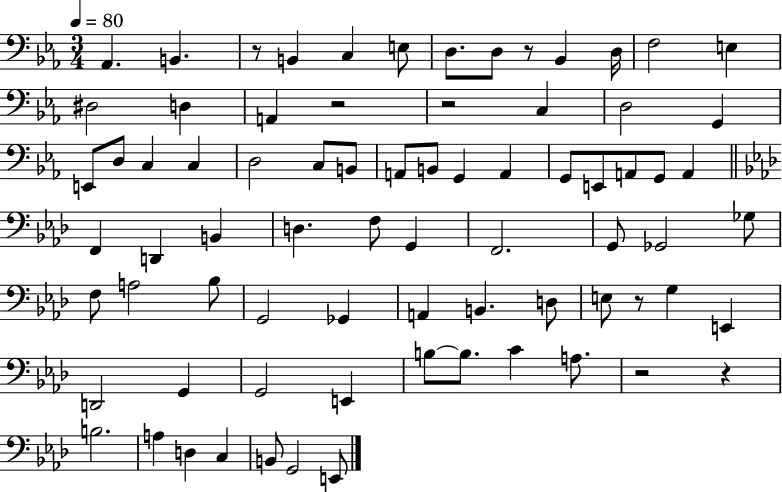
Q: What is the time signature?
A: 3/4